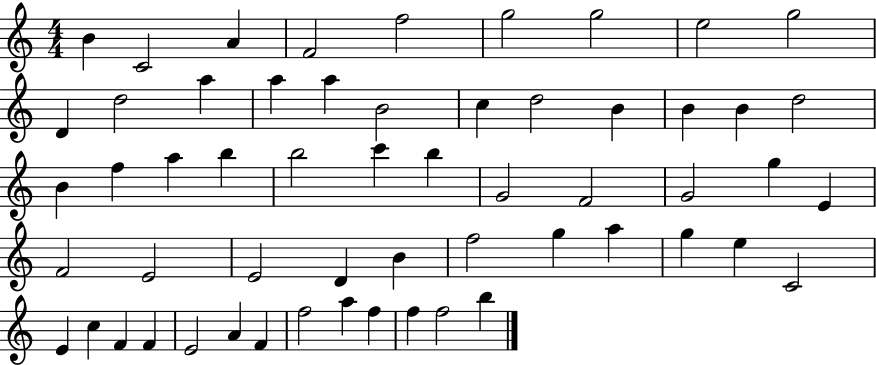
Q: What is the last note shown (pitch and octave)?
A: B5